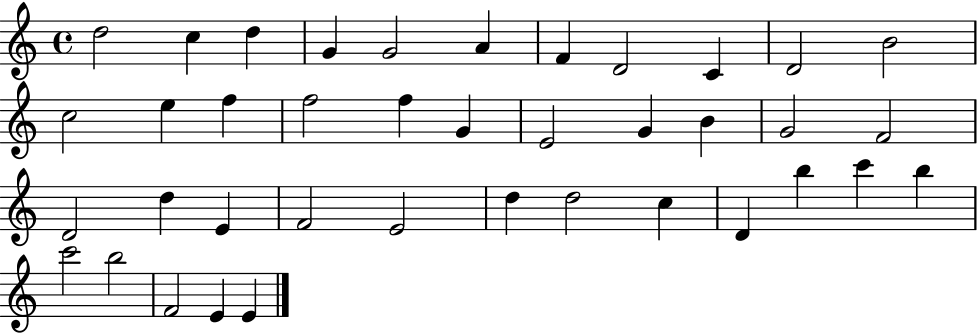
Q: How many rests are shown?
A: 0